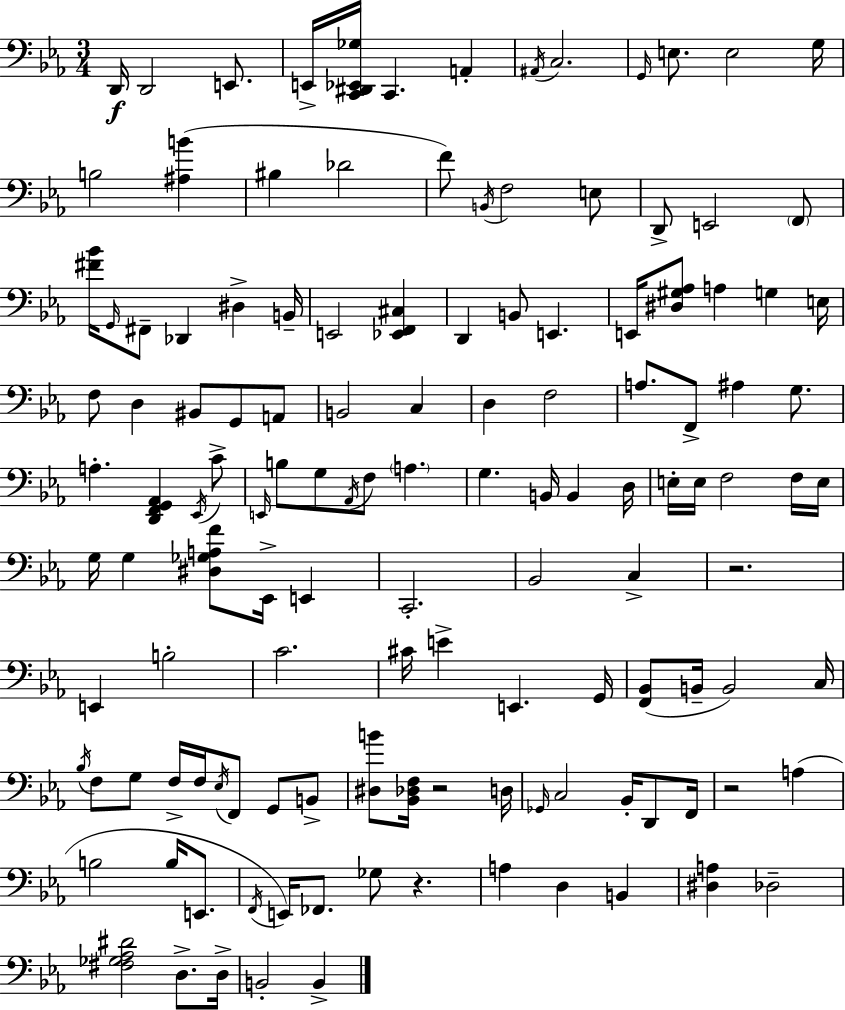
{
  \clef bass
  \numericTimeSignature
  \time 3/4
  \key ees \major
  d,16\f d,2 e,8. | e,16-> <c, dis, ees, ges>16 c,4. a,4-. | \acciaccatura { ais,16 } c2. | \grace { g,16 } e8. e2 g16 | \break b2 <ais b'>4( | bis4 des'2 | f'8) \acciaccatura { b,16 } f2 e8 | d,8-> e,2 \parenthesize f,8 | \break <fis' bes'>16 \grace { g,16 } fis,8-- des,4 dis4-> b,16-- | e,2 <ees, f, cis>4 | d,4 b,8 e,4. | e,16 <dis gis aes>8 a4 g4 e16 | \break f8 d4 bis,8 g,8 a,8 | b,2 c4 | d4 f2 | a8. f,8-> ais4 g8. | \break a4.-. <d, f, g, aes,>4 \acciaccatura { ees,16 } c'8-> | \grace { e,16 } b8 g8 \acciaccatura { aes,16 } f8 \parenthesize a4. | g4. b,16 b,4 d16 | e16-. e16 f2 f16 e16 | \break g16 g4 <dis ges a f'>8 ees,16-> e,4 | c,2.-. | bes,2 c4-> | r2. | \break e,4 b2-. | c'2. | cis'16 e'4-> e,4. g,16 | <f, bes,>8( b,16-- b,2) c16 | \break \acciaccatura { bes16 } f8 g8 f16-> f16 \acciaccatura { ees16 } f,8 g,8 b,8-> | <dis b'>8 <bes, des f>16 r2 d16 | \grace { ges,16 } c2 bes,16-. d,8 f,16 | r2 a4( | \break b2 b16 e,8. | \acciaccatura { f,16 }) e,16 fes,8. ges8 r4. | a4 d4 b,4 | <dis a>4 des2-- | \break <fis ges aes dis'>2 d8.-> d16-> | b,2-. b,4-> | \bar "|."
}